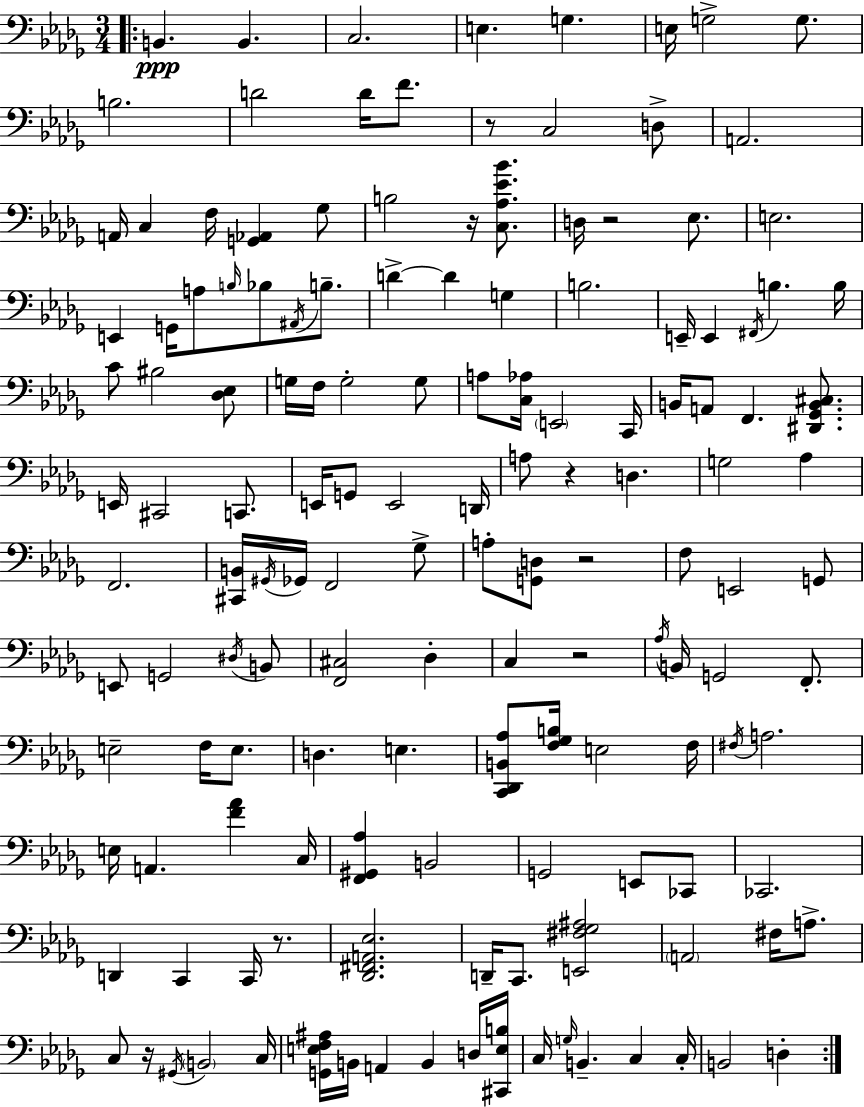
{
  \clef bass
  \numericTimeSignature
  \time 3/4
  \key bes \minor
  \repeat volta 2 { \bar ".|:" b,4.\ppp b,4. | c2. | e4. g4. | e16 g2-> g8. | \break b2. | d'2 d'16 f'8. | r8 c2 d8-> | a,2. | \break a,16 c4 f16 <g, aes,>4 ges8 | b2 r16 <c aes ees' bes'>8. | d16 r2 ees8. | e2. | \break e,4 g,16 a8 \grace { b16 } bes8 \acciaccatura { ais,16 } b8.-- | d'4->~ d'4 g4 | b2. | e,16-- e,4 \acciaccatura { fis,16 } b4. b16 | \break c'8 bis2 <des ees>8 | g16 f16 g2-. g8 | a8 <c aes>16 \parenthesize e,2 c,16 | b,16 a,8 f,4. <dis, ges, b, cis>8. | \break e,16 cis,2 c,8. | e,16 g,8 e,2 d,16 | a8 r4 d4. | g2 aes4 | \break f,2. | <cis, b,>16 \acciaccatura { gis,16 } ges,16 f,2 ges8-> | a8-. <g, d>8 r2 | f8 e,2 g,8 | \break e,8 g,2 \acciaccatura { dis16 } b,8 | <f, cis>2 des4-. | c4 r2 | \acciaccatura { aes16 } b,16 g,2 f,8.-. | \break e2-- f16 e8. | d4. e4. | <c, des, b, aes>8 <f ges b>16 e2 f16 | \acciaccatura { fis16 } a2. | \break e16 a,4. <f' aes'>4 c16 | <f, gis, aes>4 b,2 | g,2 e,8 ces,8 | ces,2. | \break d,4 c,4 c,16 r8. | <des, fis, a, ees>2. | d,16-- c,8. <e, fis ges ais>2 | \parenthesize a,2 fis16 a8.-> | \break c8 r16 \acciaccatura { gis,16 } \parenthesize b,2 c16 | <g, e f ais>16 b,16 a,4 b,4 d16 <cis, e b>16 | c16 \grace { g16 } b,4.-- c4 c16-. | b,2 d4-. | \break }
}